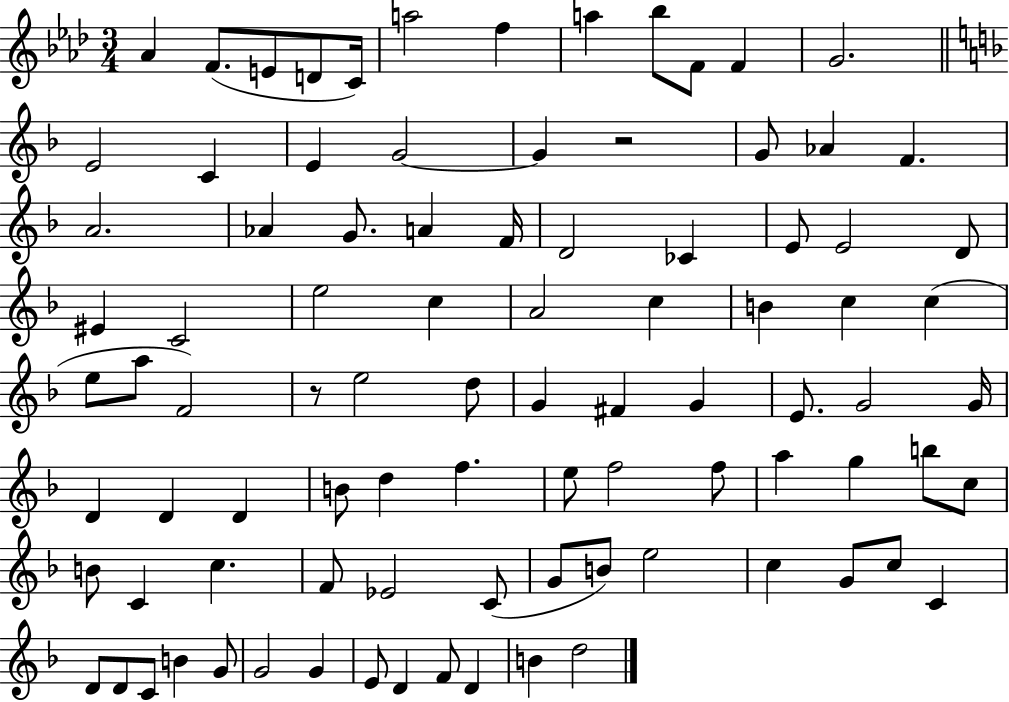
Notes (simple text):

Ab4/q F4/e. E4/e D4/e C4/s A5/h F5/q A5/q Bb5/e F4/e F4/q G4/h. E4/h C4/q E4/q G4/h G4/q R/h G4/e Ab4/q F4/q. A4/h. Ab4/q G4/e. A4/q F4/s D4/h Cb4/q E4/e E4/h D4/e E#4/q C4/h E5/h C5/q A4/h C5/q B4/q C5/q C5/q E5/e A5/e F4/h R/e E5/h D5/e G4/q F#4/q G4/q E4/e. G4/h G4/s D4/q D4/q D4/q B4/e D5/q F5/q. E5/e F5/h F5/e A5/q G5/q B5/e C5/e B4/e C4/q C5/q. F4/e Eb4/h C4/e G4/e B4/e E5/h C5/q G4/e C5/e C4/q D4/e D4/e C4/e B4/q G4/e G4/h G4/q E4/e D4/q F4/e D4/q B4/q D5/h